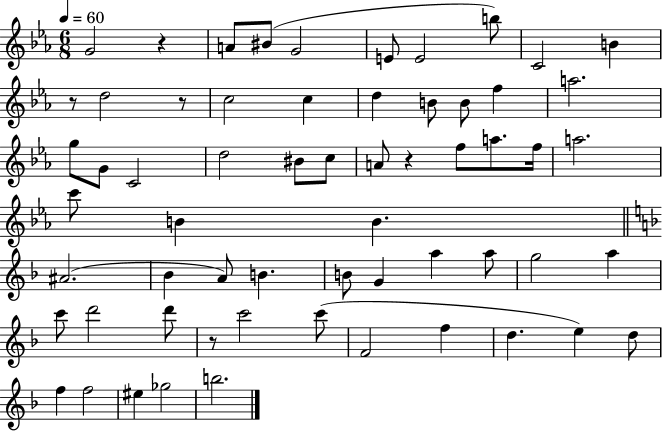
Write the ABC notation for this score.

X:1
T:
M:6/8
L:1/8
Q:1/4=60
K:Eb
G4 z2 | =A (^B G4 | =E =E4 =b) | C4 =B2 |
z d4 z | c4 c2 | d2 =B =B f2 | =a6 |
g G C4 | d4 ^B c | =A z2 f =a3/2 f/2 | =a6 |
c' =B2 =B3 ||
K:F
(^A6 | B2 A) =B3 | =B G2 a2 a | g4 a2 |
c' d'4 d' | z c'4 (c' | F4 f2 | d3 e2) d |
f2 f4 | ^e2 _g4 | =b6 |]